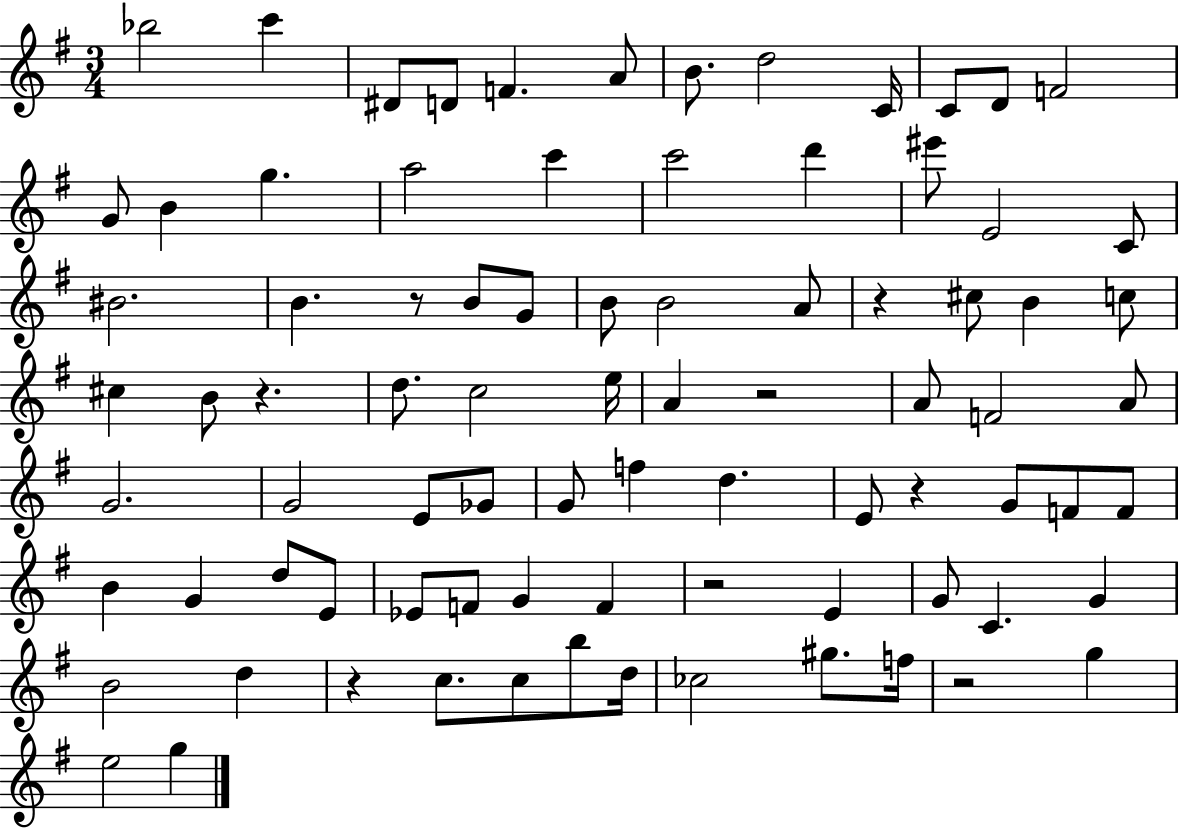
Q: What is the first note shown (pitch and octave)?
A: Bb5